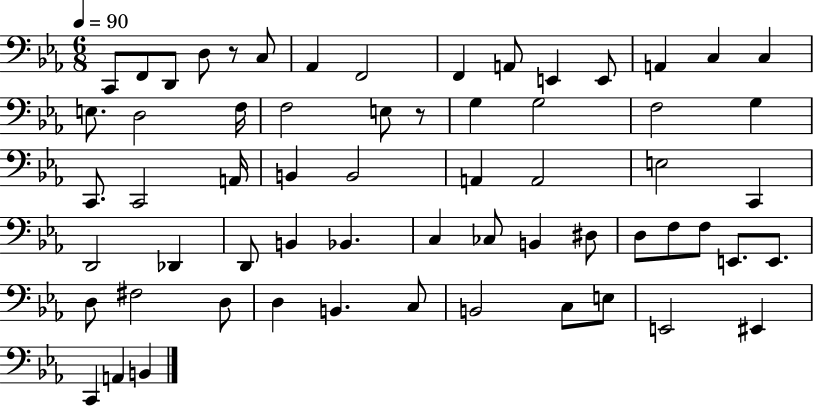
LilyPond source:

{
  \clef bass
  \numericTimeSignature
  \time 6/8
  \key ees \major
  \tempo 4 = 90
  c,8 f,8 d,8 d8 r8 c8 | aes,4 f,2 | f,4 a,8 e,4 e,8 | a,4 c4 c4 | \break e8. d2 f16 | f2 e8 r8 | g4 g2 | f2 g4 | \break c,8. c,2 a,16 | b,4 b,2 | a,4 a,2 | e2 c,4 | \break d,2 des,4 | d,8 b,4 bes,4. | c4 ces8 b,4 dis8 | d8 f8 f8 e,8. e,8. | \break d8 fis2 d8 | d4 b,4. c8 | b,2 c8 e8 | e,2 eis,4 | \break c,4 a,4 b,4 | \bar "|."
}